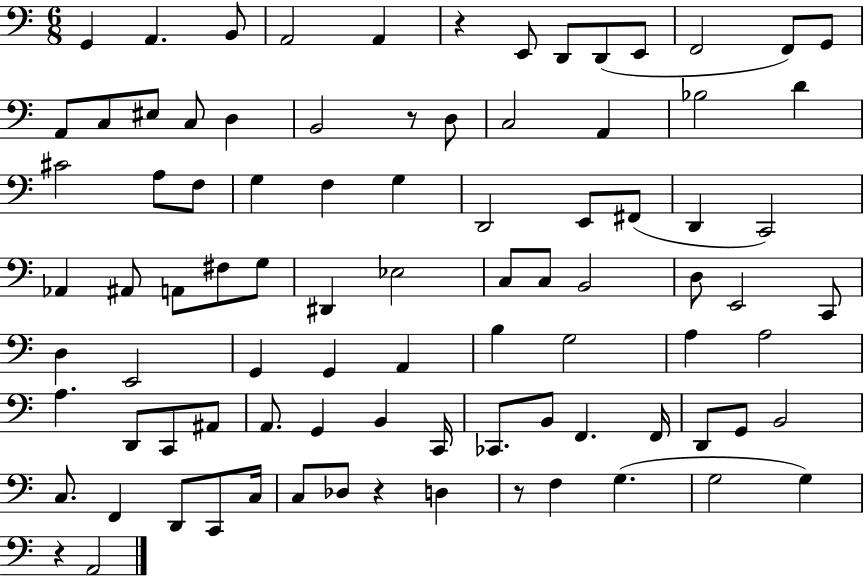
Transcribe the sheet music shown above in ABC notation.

X:1
T:
M:6/8
L:1/8
K:C clef=bass
G,,2 A,,3 B,, | A,,4 A,,2 | z2 E,, D,, (D,, E,, | F,,4 F,,) G,, |
A,, C, ^E, C, D,2 | B,,4 z D, | C,4 A,,2 | _B,4 D2 |
^C4 A, F, | G,2 F,2 G,2 | D,,4 E,, (^F,, | D,,2 C,,4) |
_A,,2 ^A,, =A,, ^F, G, | ^D,,2 _E,4 | C, C, B,,4 | D, E,,4 C,, |
D,2 E,,4 | G,,2 G,,2 A,,2 | B,2 G,4 | A,2 A,4 |
A,3 D,, C,, ^A,, | A,,3/2 G,,2 B,,2 C,,/2 | _C,,3/2 B,, F,,3 F,,/2 | D,, G,, B,,4 |
C,3/2 F,,2 D,, C,, C,/2 | C, _D, z2 =D,2 | z F,2 (G,3 | G,4 G,2) |
z2 A,,4 |]